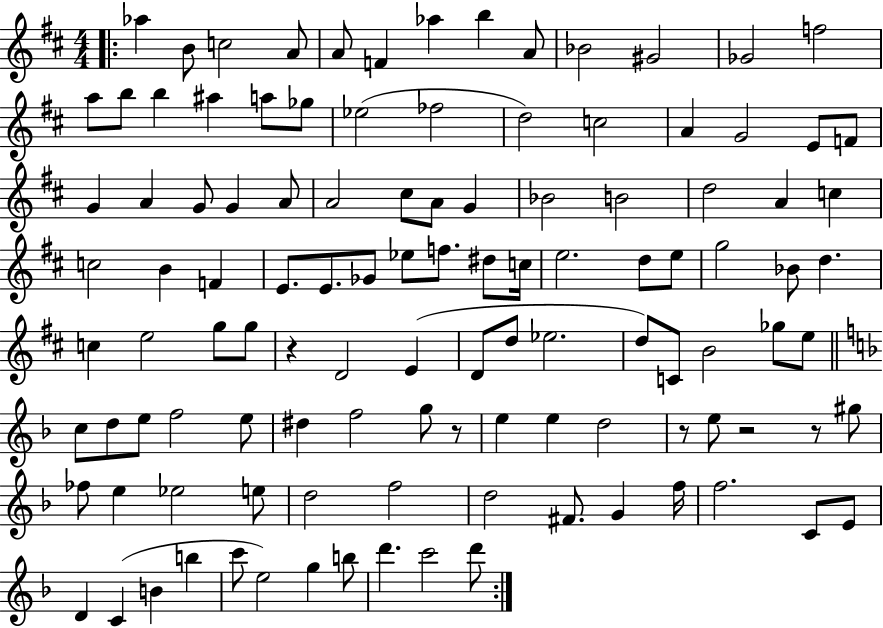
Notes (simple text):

Ab5/q B4/e C5/h A4/e A4/e F4/q Ab5/q B5/q A4/e Bb4/h G#4/h Gb4/h F5/h A5/e B5/e B5/q A#5/q A5/e Gb5/e Eb5/h Fb5/h D5/h C5/h A4/q G4/h E4/e F4/e G4/q A4/q G4/e G4/q A4/e A4/h C#5/e A4/e G4/q Bb4/h B4/h D5/h A4/q C5/q C5/h B4/q F4/q E4/e. E4/e. Gb4/e Eb5/e F5/e. D#5/e C5/s E5/h. D5/e E5/e G5/h Bb4/e D5/q. C5/q E5/h G5/e G5/e R/q D4/h E4/q D4/e D5/e Eb5/h. D5/e C4/e B4/h Gb5/e E5/e C5/e D5/e E5/e F5/h E5/e D#5/q F5/h G5/e R/e E5/q E5/q D5/h R/e E5/e R/h R/e G#5/e Fb5/e E5/q Eb5/h E5/e D5/h F5/h D5/h F#4/e. G4/q F5/s F5/h. C4/e E4/e D4/q C4/q B4/q B5/q C6/e E5/h G5/q B5/e D6/q. C6/h D6/e